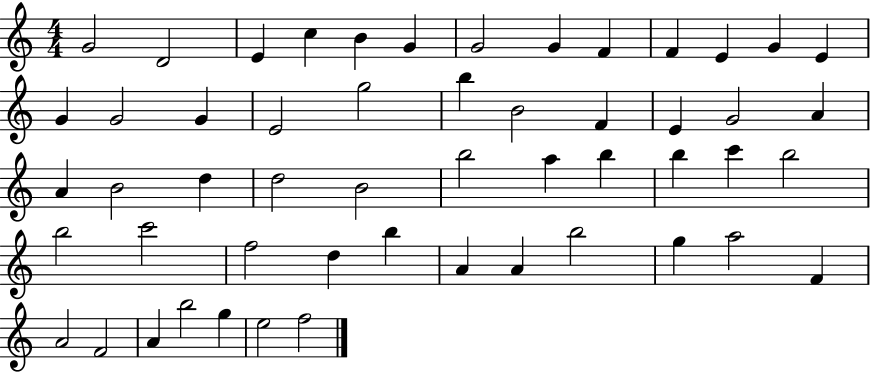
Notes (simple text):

G4/h D4/h E4/q C5/q B4/q G4/q G4/h G4/q F4/q F4/q E4/q G4/q E4/q G4/q G4/h G4/q E4/h G5/h B5/q B4/h F4/q E4/q G4/h A4/q A4/q B4/h D5/q D5/h B4/h B5/h A5/q B5/q B5/q C6/q B5/h B5/h C6/h F5/h D5/q B5/q A4/q A4/q B5/h G5/q A5/h F4/q A4/h F4/h A4/q B5/h G5/q E5/h F5/h